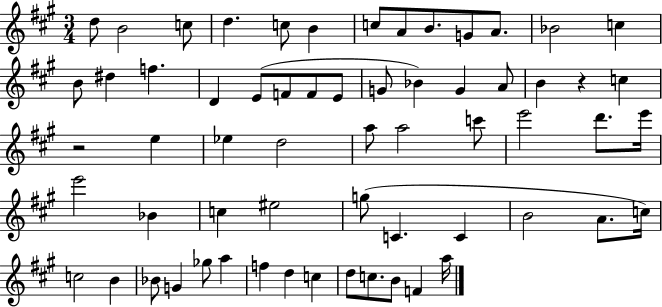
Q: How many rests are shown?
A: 2